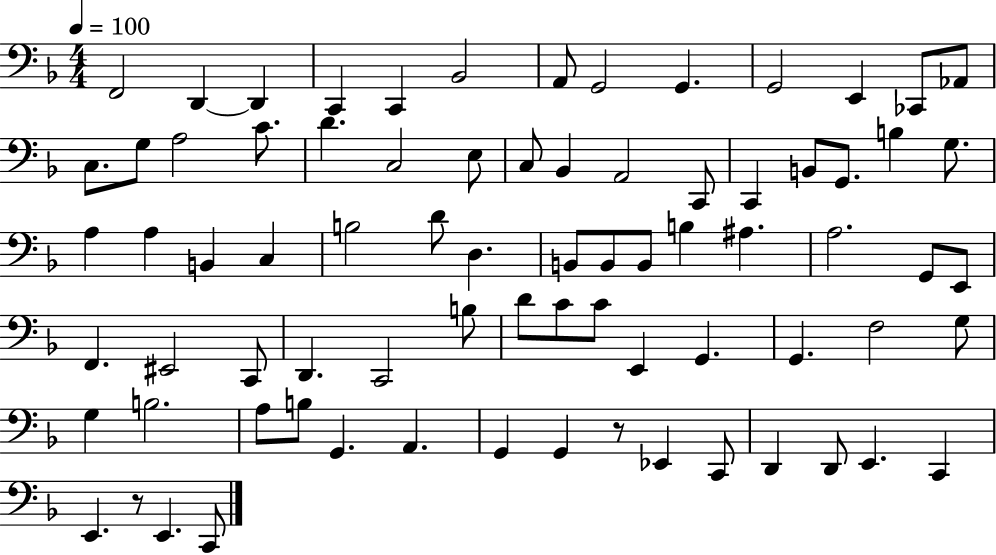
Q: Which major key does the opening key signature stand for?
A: F major